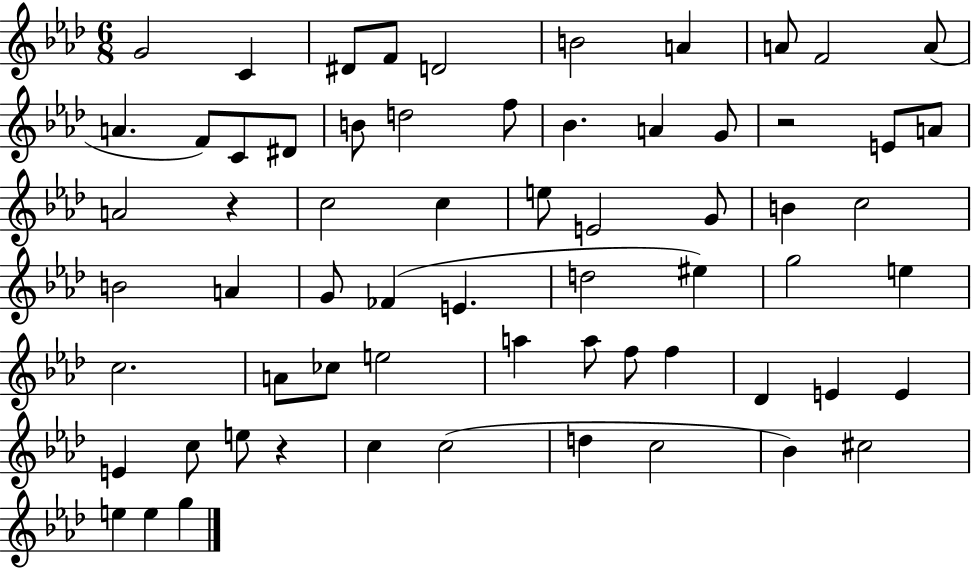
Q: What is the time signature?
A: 6/8